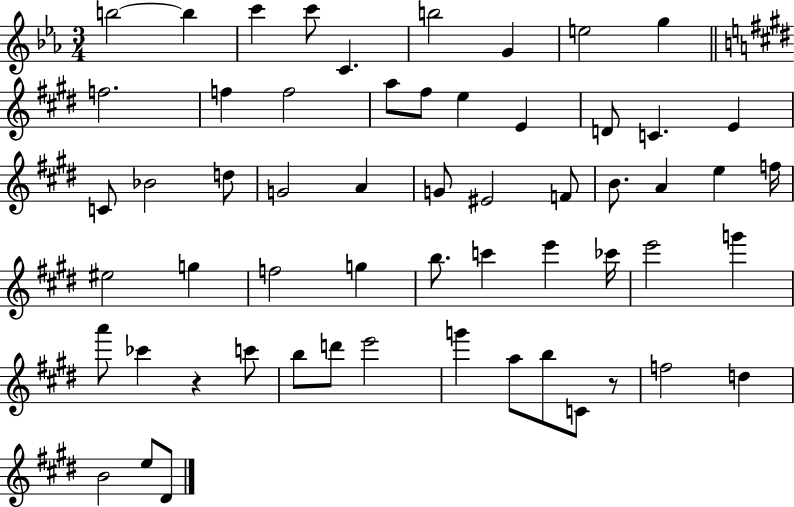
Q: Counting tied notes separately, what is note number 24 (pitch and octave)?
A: A4